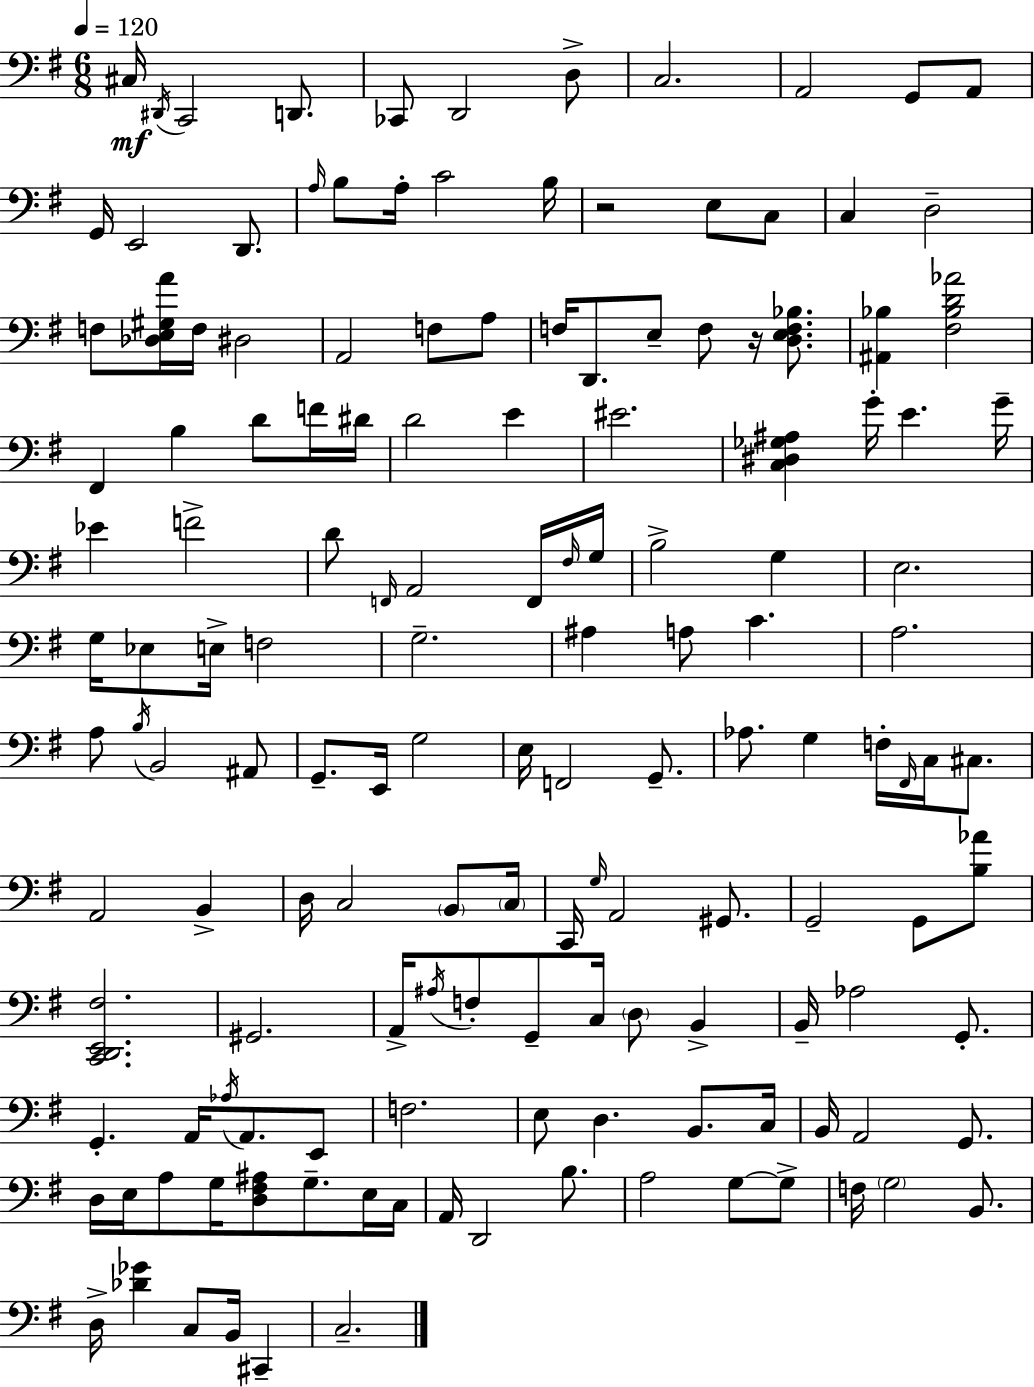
C#3/s {D#2/s} C2/h D2/e. Cb2/e D2/h D3/e C3/h. A2/h G2/e A2/e G2/s E2/h D2/e. {A3/s} B3/e A3/s C4/h B3/s R/h E3/e C3/e C3/q D3/h F3/e [Db3,E3,G#3,A4]/s F3/s D#3/h A2/h F3/e A3/e F3/s D2/e. E3/e F3/e R/s [D3,E3,F3,Bb3]/e. [A#2,Bb3]/q [F#3,Bb3,D4,Ab4]/h F#2/q B3/q D4/e F4/s D#4/s D4/h E4/q E#4/h. [C3,D#3,Gb3,A#3]/q G4/s E4/q. G4/s Eb4/q F4/h D4/e {F2/s} A2/h F2/s {F#3/s} G3/s B3/h G3/q E3/h. G3/s Eb3/e E3/s F3/h G3/h. A#3/q A3/e C4/q. A3/h. A3/e {B3/s} B2/h A#2/e G2/e. E2/s G3/h E3/s F2/h G2/e. Ab3/e. G3/q F3/s {F#2/s} C3/s C#3/e. A2/h B2/q D3/s C3/h B2/e C3/s C2/s {G3/s} A2/h G#2/e. G2/h G2/e [B3,Ab4]/e [C2,D2,E2,F#3]/h. G#2/h. A2/s {A#3/s} F3/e G2/e C3/s D3/e B2/q B2/s Ab3/h G2/e. G2/q. A2/s {Ab3/s} A2/e. E2/e F3/h. E3/e D3/q. B2/e. C3/s B2/s A2/h G2/e. D3/s E3/s A3/e G3/s [D3,F#3,A#3]/e G3/e. E3/s C3/s A2/s D2/h B3/e. A3/h G3/e G3/e F3/s G3/h B2/e. D3/s [Db4,Gb4]/q C3/e B2/s C#2/q C3/h.